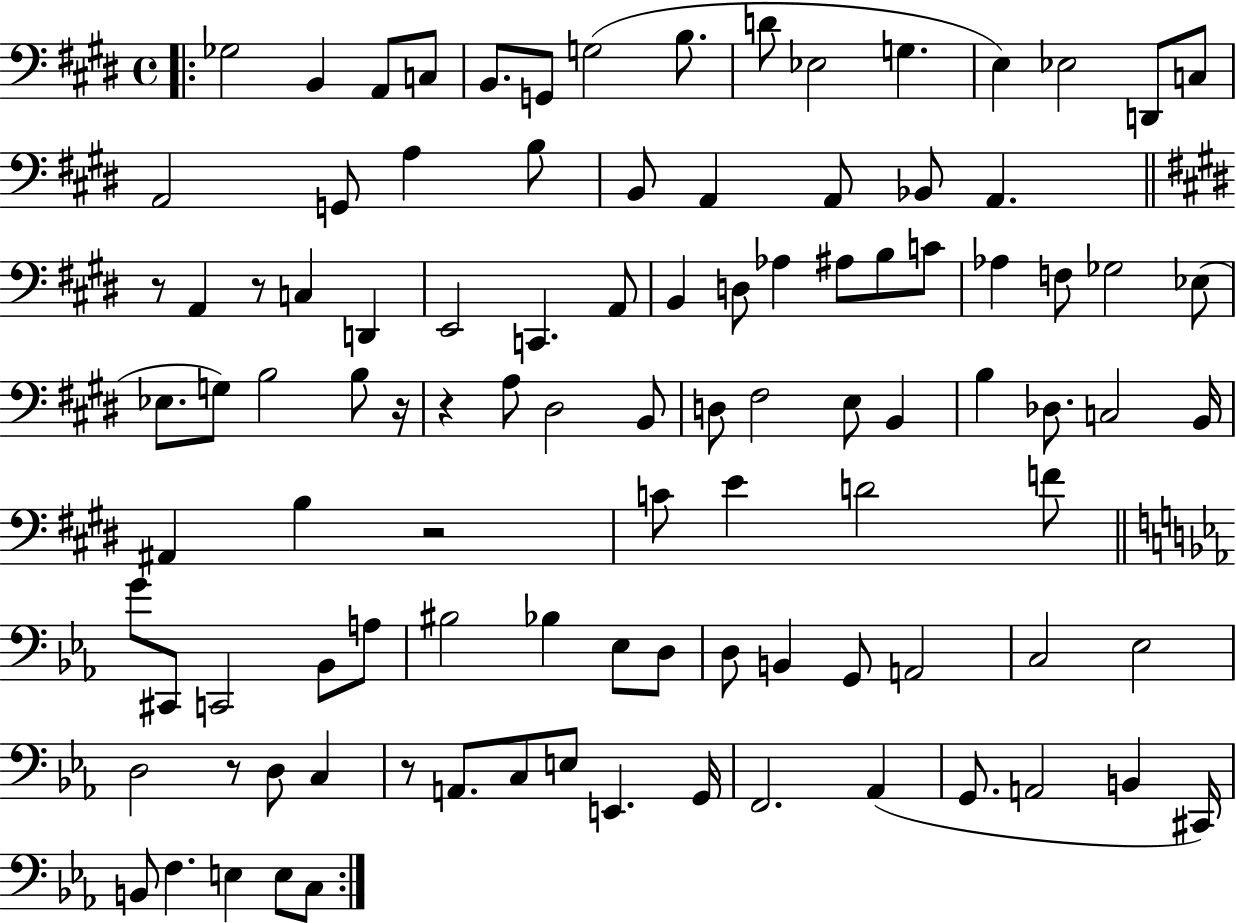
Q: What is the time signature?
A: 4/4